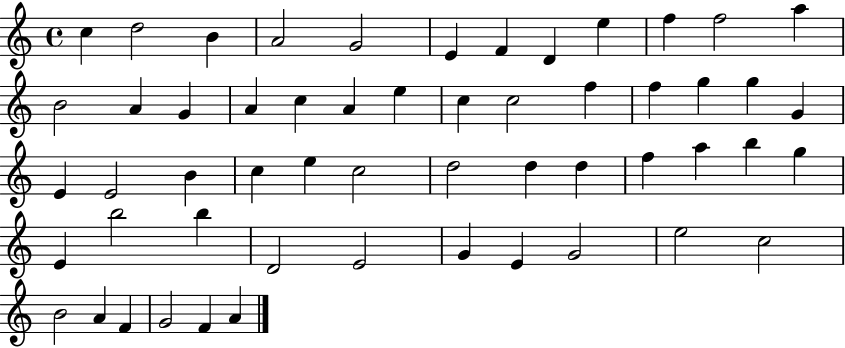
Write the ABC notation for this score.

X:1
T:
M:C
L:1/8
K:C
c2 d4 B2 | A4 G4 | E2 F2 D2 e2 | f2 f4 a2 |
B4 A2 G2 | A2 c2 A2 e2 | c2 c4 f2 | f2 g2 g2 G2 |
E2 E4 B2 | c2 e2 c4 | d4 d2 d2 | f2 a2 b2 g2 |
E2 b4 b2 | D4 E4 | G2 E2 G4 | e4 c4 |
B4 A2 F2 | G4 F2 A2 |]